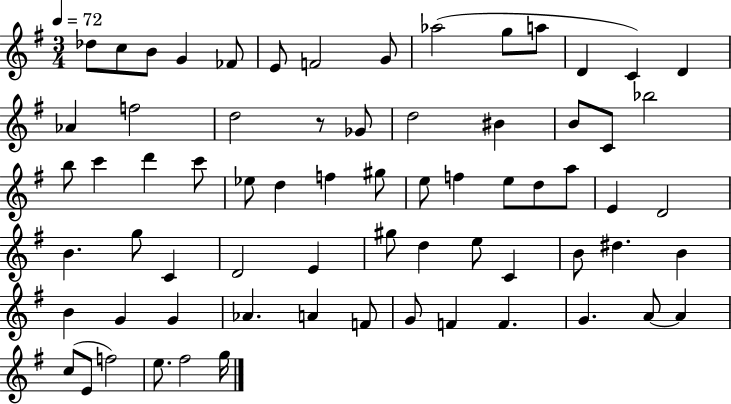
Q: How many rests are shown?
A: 1